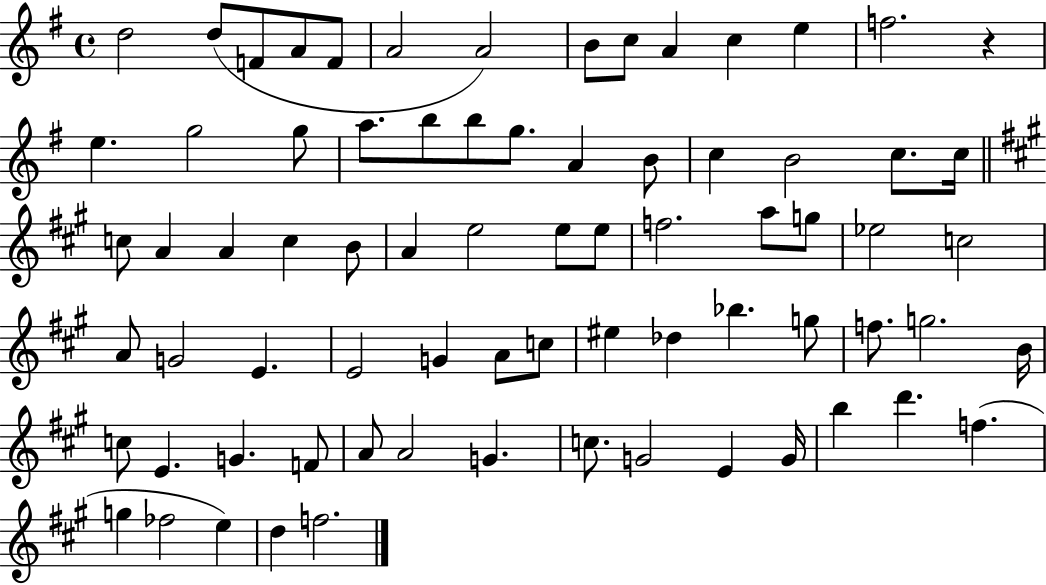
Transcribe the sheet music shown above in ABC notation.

X:1
T:
M:C
L:1/8
K:G
d4 (d =F A =F | A4 A4) | B c A2 c2 e2 | =f6 z2 |
e3 g4 g | a3/2 b b g3/2 A2 B | c2 B4 c3/2 c/2 ||
K:A
=c A2 A2 =c2 B | A2 e4 e e | =f6 a =g | _e4 =c4 |
A =G4 E3 | E4 =G2 A =c | ^e2 _d2 _b3 =g | =f3/2 =g6 B/2 |
=c E3 =G3 =F | A A4 =G3 | =c3/2 =G4 E2 =G/2 | b2 d'3 (=f3 |
=g2 _f4 e2) | d2 =f6 |]